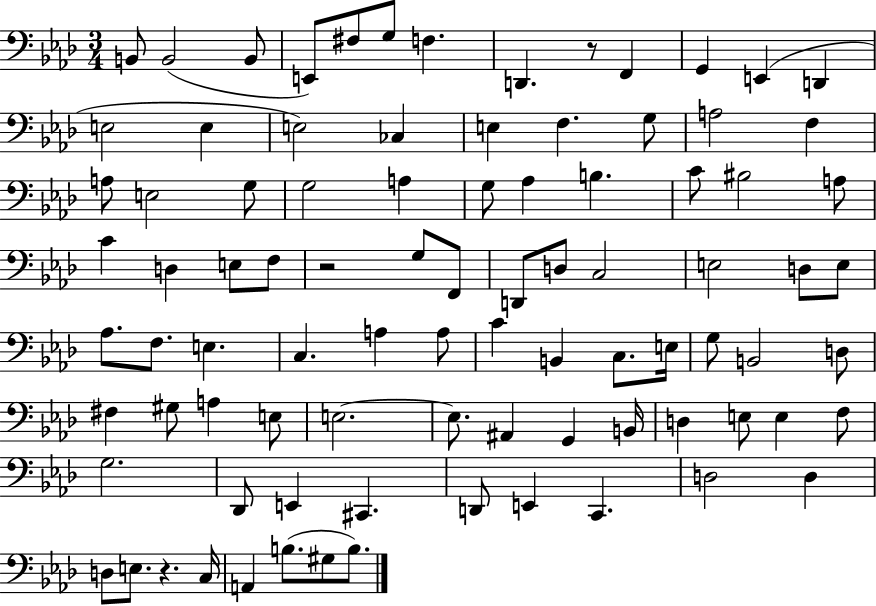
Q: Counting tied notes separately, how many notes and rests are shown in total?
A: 89